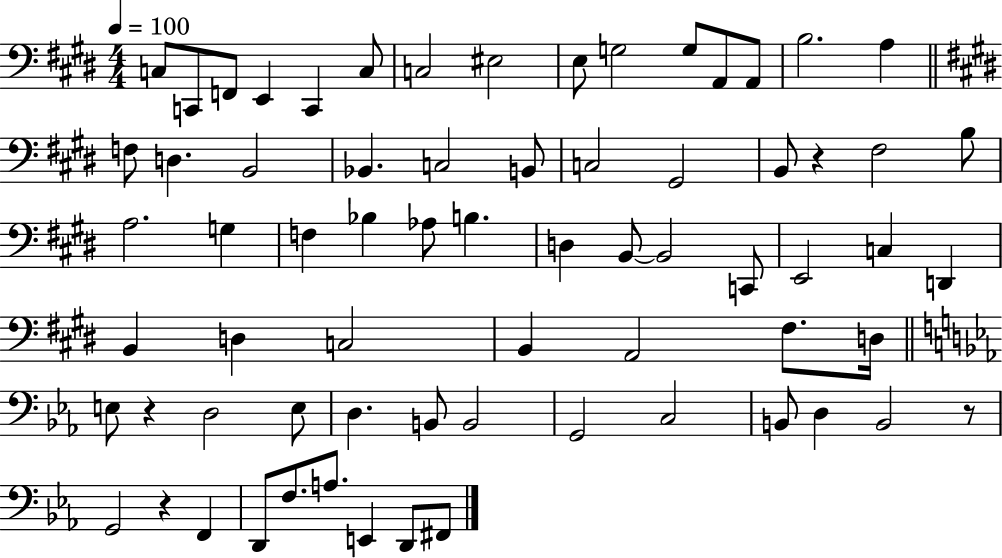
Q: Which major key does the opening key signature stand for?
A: E major